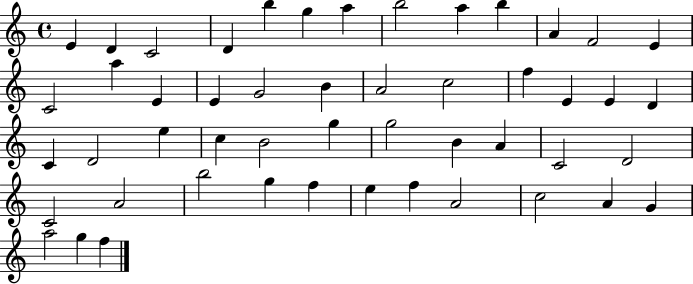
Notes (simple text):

E4/q D4/q C4/h D4/q B5/q G5/q A5/q B5/h A5/q B5/q A4/q F4/h E4/q C4/h A5/q E4/q E4/q G4/h B4/q A4/h C5/h F5/q E4/q E4/q D4/q C4/q D4/h E5/q C5/q B4/h G5/q G5/h B4/q A4/q C4/h D4/h C4/h A4/h B5/h G5/q F5/q E5/q F5/q A4/h C5/h A4/q G4/q A5/h G5/q F5/q